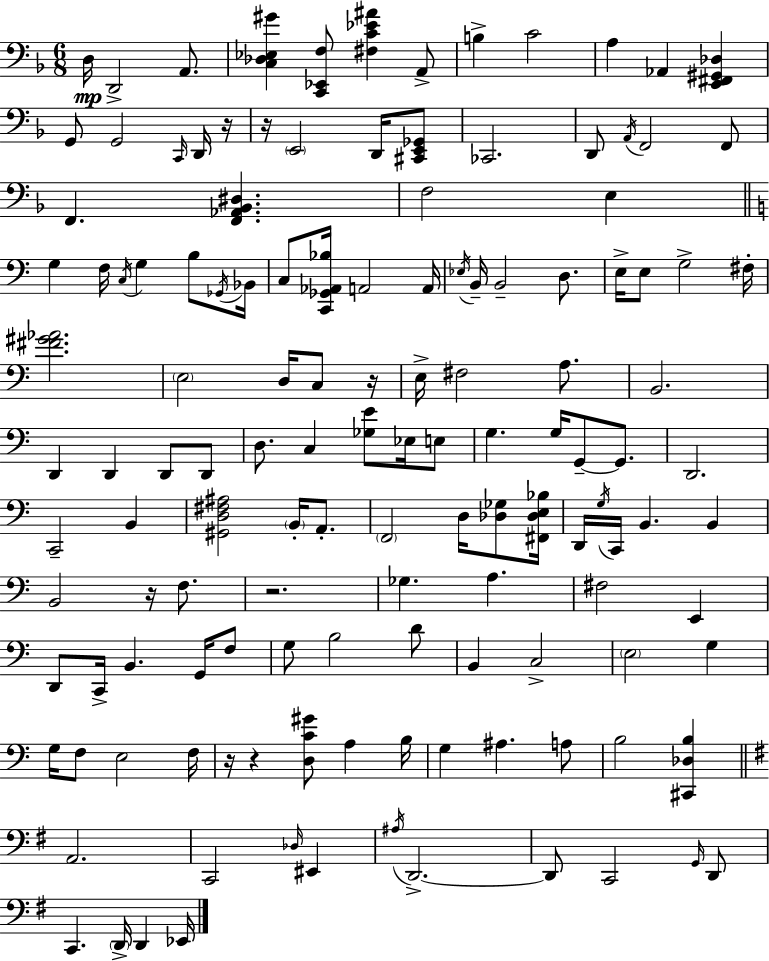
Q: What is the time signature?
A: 6/8